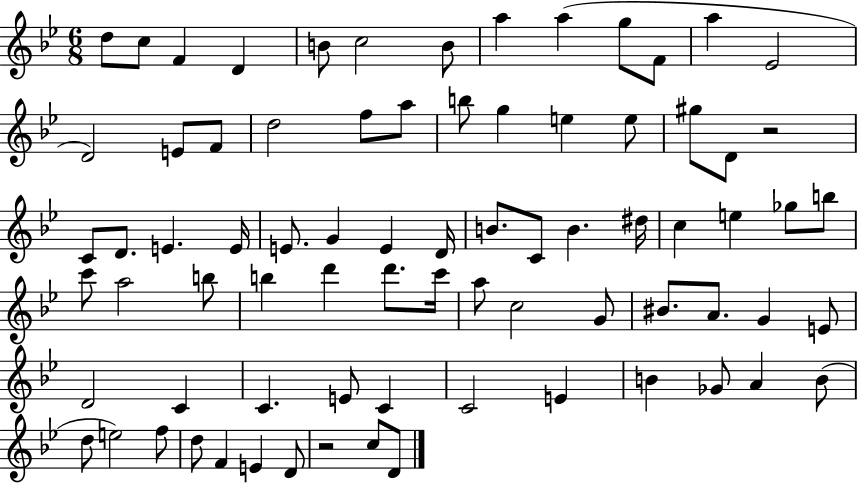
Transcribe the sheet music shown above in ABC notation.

X:1
T:
M:6/8
L:1/8
K:Bb
d c F2 D2 | =B c4 =B | a2 (a2 g F | a2 E4 |
D4) =E F | d4 f a | =b g2 =e2 =e | ^g D z4 |
C D3/2 =E3 =E/2 | =E3/2 G2 =E2 D/2 | =B3/2 C =B3 ^d/2 | c2 =e2 _g =b |
c' a4 =b | =b2 d'2 d'3/2 c'/2 | a c4 G | ^B3/2 A3/2 G2 =E |
D4 C2 | C3 =E C2 | C4 =E2 | =B2 _G A2 (=B |
d =e4) f | d F2 =E2 D | z4 c D |]